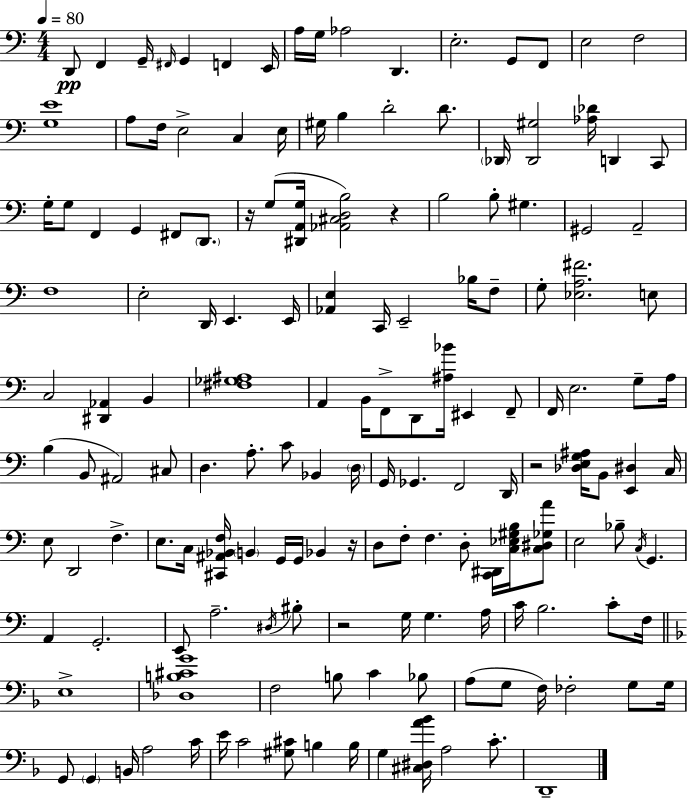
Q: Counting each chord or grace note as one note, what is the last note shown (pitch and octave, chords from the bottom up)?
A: D2